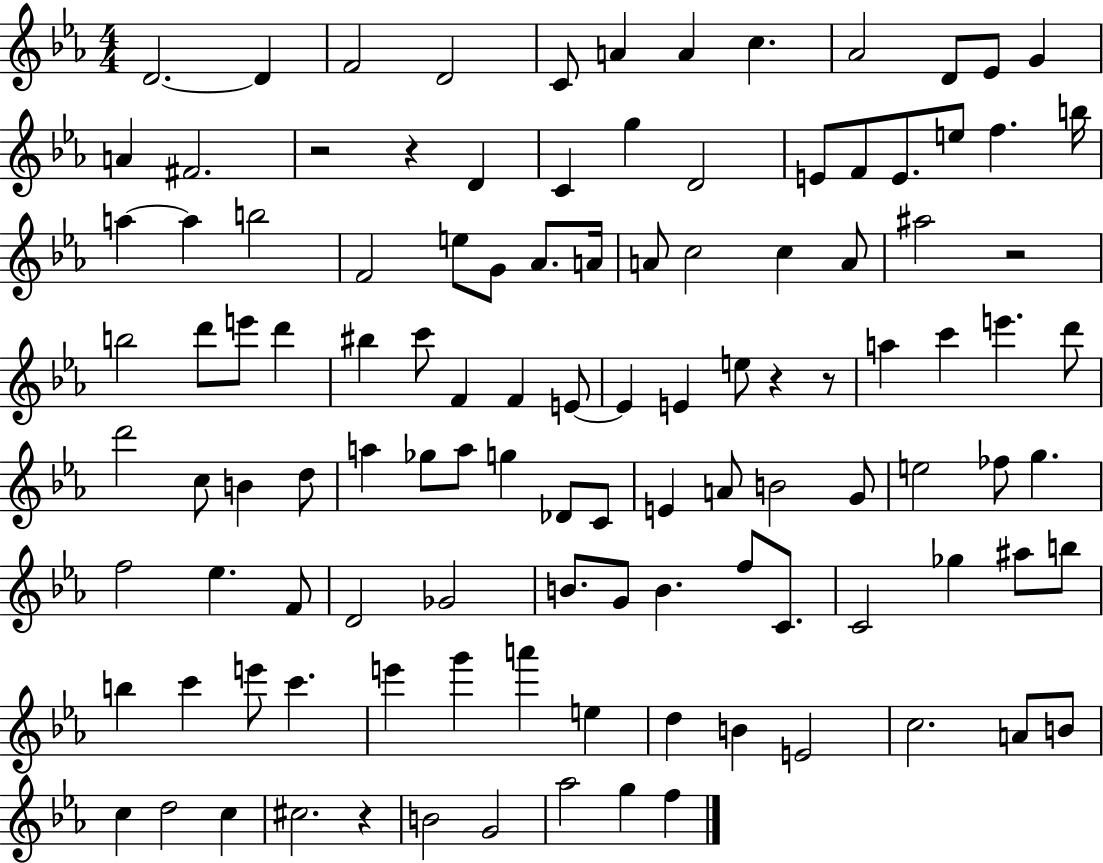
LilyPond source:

{
  \clef treble
  \numericTimeSignature
  \time 4/4
  \key ees \major
  d'2.~ d'4 | f'2 d'2 | c'8 a'4 a'4 c''4. | aes'2 d'8 ees'8 g'4 | \break a'4 fis'2. | r2 r4 d'4 | c'4 g''4 d'2 | e'8 f'8 e'8. e''8 f''4. b''16 | \break a''4~ a''4 b''2 | f'2 e''8 g'8 aes'8. a'16 | a'8 c''2 c''4 a'8 | ais''2 r2 | \break b''2 d'''8 e'''8 d'''4 | bis''4 c'''8 f'4 f'4 e'8~ | e'4 e'4 e''8 r4 r8 | a''4 c'''4 e'''4. d'''8 | \break d'''2 c''8 b'4 d''8 | a''4 ges''8 a''8 g''4 des'8 c'8 | e'4 a'8 b'2 g'8 | e''2 fes''8 g''4. | \break f''2 ees''4. f'8 | d'2 ges'2 | b'8. g'8 b'4. f''8 c'8. | c'2 ges''4 ais''8 b''8 | \break b''4 c'''4 e'''8 c'''4. | e'''4 g'''4 a'''4 e''4 | d''4 b'4 e'2 | c''2. a'8 b'8 | \break c''4 d''2 c''4 | cis''2. r4 | b'2 g'2 | aes''2 g''4 f''4 | \break \bar "|."
}